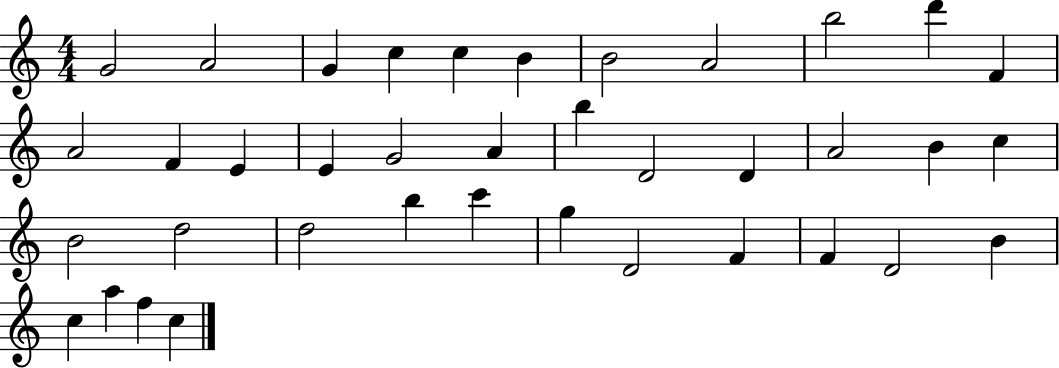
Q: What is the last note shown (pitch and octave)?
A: C5